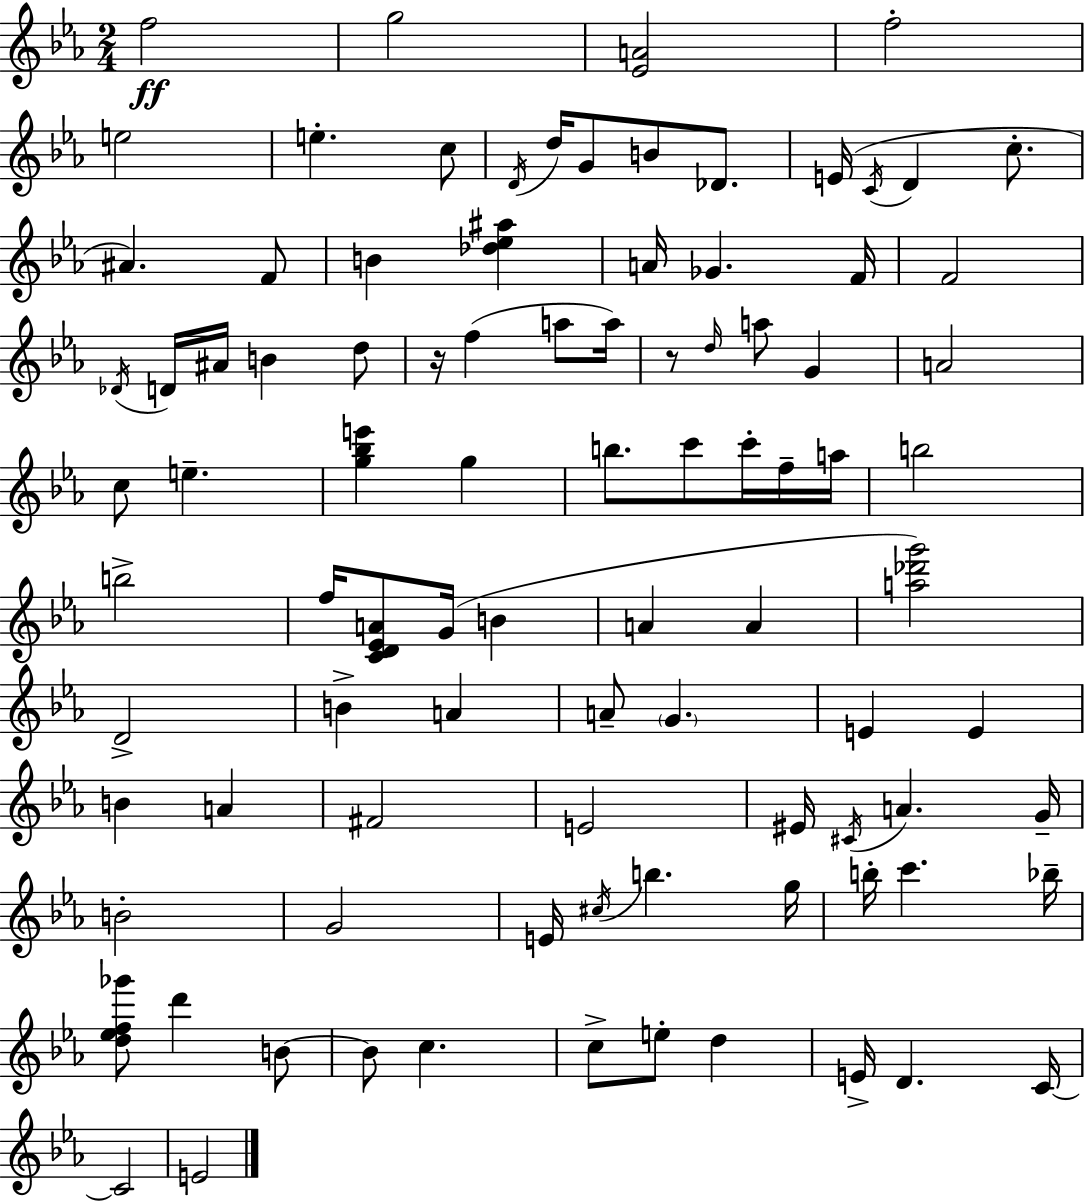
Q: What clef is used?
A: treble